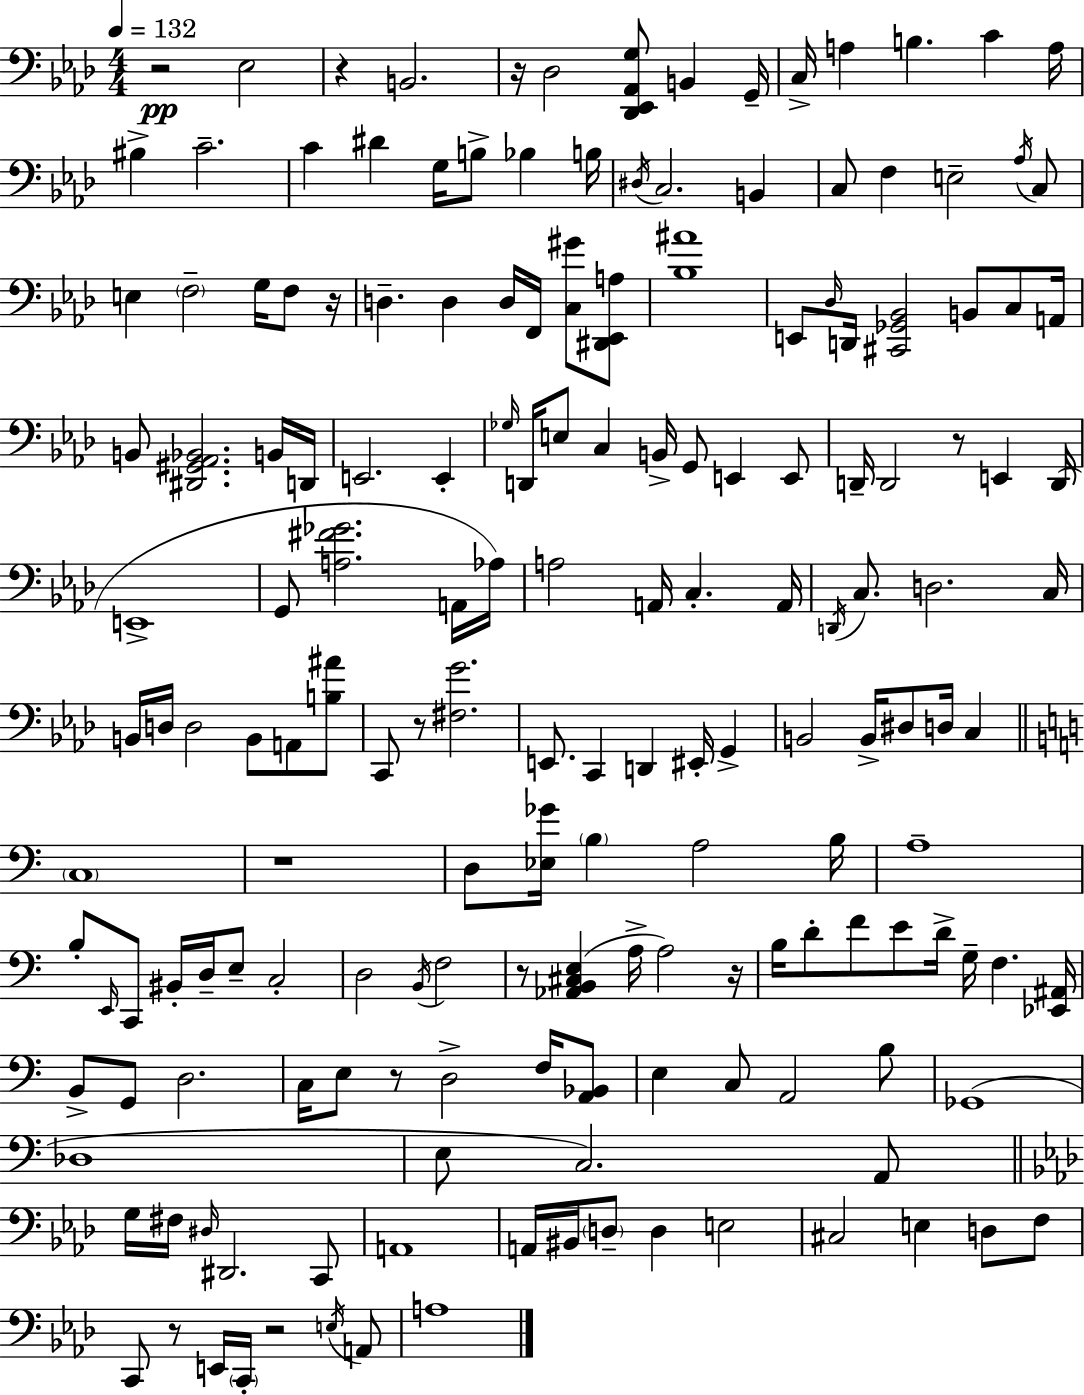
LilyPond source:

{
  \clef bass
  \numericTimeSignature
  \time 4/4
  \key aes \major
  \tempo 4 = 132
  r2\pp ees2 | r4 b,2. | r16 des2 <des, ees, aes, g>8 b,4 g,16-- | c16-> a4 b4. c'4 a16 | \break bis4-> c'2.-- | c'4 dis'4 g16 b8-> bes4 b16 | \acciaccatura { dis16 } c2. b,4 | c8 f4 e2-- \acciaccatura { aes16 } c8 | \break e4 \parenthesize f2-- g16 f8 r16 | d4.-- d4 d16 f,16 <c gis'>8 <dis, ees, a>8 | <bes ais'>1 | e,8 \grace { des16 } d,16 <cis, ges, bes,>2 b,8 c8 a,16 | \break b,8 <dis, gis, aes, bes,>2. b,16 d,16 | e,2. e,4-. | \grace { ges16 } d,16 e8 c4 b,16-> g,8 e,4 e,8 | d,16-- d,2 r8 e,4 d,16( | \break e,1-> | g,8 <a fis' ges'>2. a,16 aes16) | a2 a,16 c4.-. a,16 | \acciaccatura { d,16 } c8. d2. c16 | \break b,16 d16 d2 b,8 a,8 <b ais'>8 | c,8 r8 <fis g'>2. | e,8. c,4 d,4 eis,16-. g,4-> | b,2 b,16-> dis8 d16 c4 | \break \bar "||" \break \key c \major \parenthesize c1 | r1 | d8 <ees ges'>16 \parenthesize b4 a2 b16 | a1-- | \break b8-. \grace { e,16 } c,8 bis,16-. d16-- e8-- c2-. | d2 \acciaccatura { b,16 } f2 | r8 <aes, b, cis e>4( a16-> a2) r16 | b16 d'8-. f'8 e'8 d'16-> g16-- f4. <ees, ais,>16 | \break b,8-> g,8 d2. | c16 e8 r8 d2-> f16 <a, bes,>8 | e4 c8 a,2 b8 | ges,1( | \break des1 | e8 c2.) a,8 | \bar "||" \break \key aes \major g16 fis16 \grace { dis16 } dis,2. c,8 | a,1 | a,16 bis,16 \parenthesize d8-- d4 e2 | cis2 e4 d8 f8 | \break c,8 r8 e,16 \parenthesize c,16-. r2 \acciaccatura { e16 } a,8 | a1 | \bar "|."
}